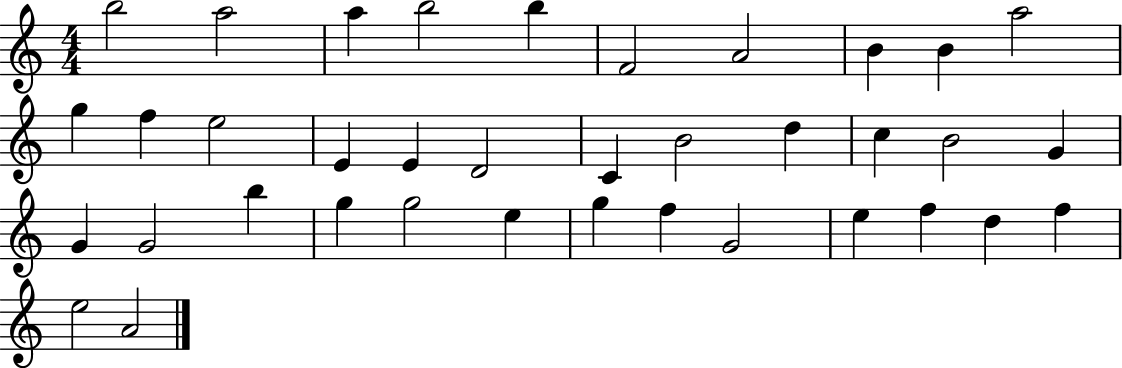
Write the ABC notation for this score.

X:1
T:
M:4/4
L:1/8
K:C
b4 a4 | a2 b4 b2 | F4 A4 | B2 B2 a4 |
g2 f2 e4 | E2 E2 D4 | C2 B4 d2 | c2 B4 G2 |
G2 G4 b2 | g2 g4 e2 | g2 f2 G4 | e2 f2 d2 f2 |
e4 A4 |]